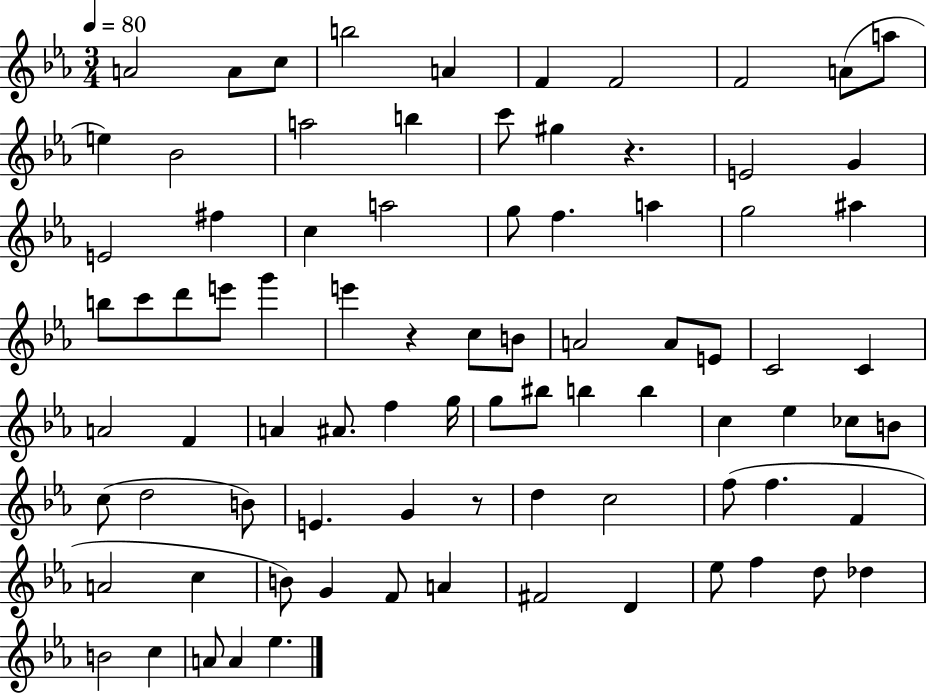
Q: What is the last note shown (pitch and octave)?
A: Eb5